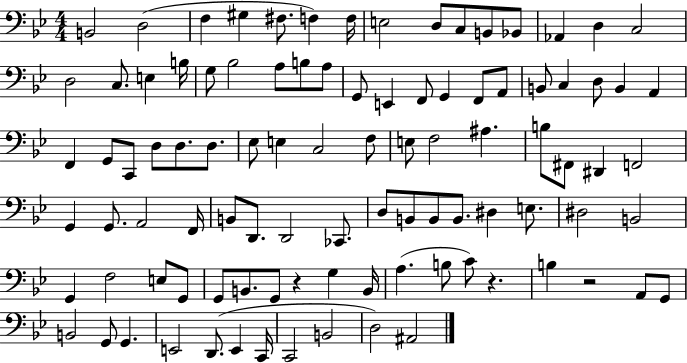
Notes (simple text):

B2/h D3/h F3/q G#3/q F#3/e. F3/q F3/s E3/h D3/e C3/e B2/e Bb2/e Ab2/q D3/q C3/h D3/h C3/e. E3/q B3/s G3/e Bb3/h A3/e B3/e A3/e G2/e E2/q F2/e G2/q F2/e A2/e B2/e C3/q D3/e B2/q A2/q F2/q G2/e C2/e D3/e D3/e. D3/e. Eb3/e E3/q C3/h F3/e E3/e F3/h A#3/q. B3/e F#2/e D#2/q F2/h G2/q G2/e. A2/h F2/s B2/e D2/e. D2/h Cb2/e. D3/e B2/e B2/e B2/e. D#3/q E3/e. D#3/h B2/h G2/q F3/h E3/e G2/e G2/e B2/e. G2/e R/q G3/q B2/s A3/q. B3/e C4/e R/q. B3/q R/h A2/e G2/e B2/h G2/e G2/q. E2/h D2/e. E2/q C2/s C2/h B2/h D3/h A#2/h